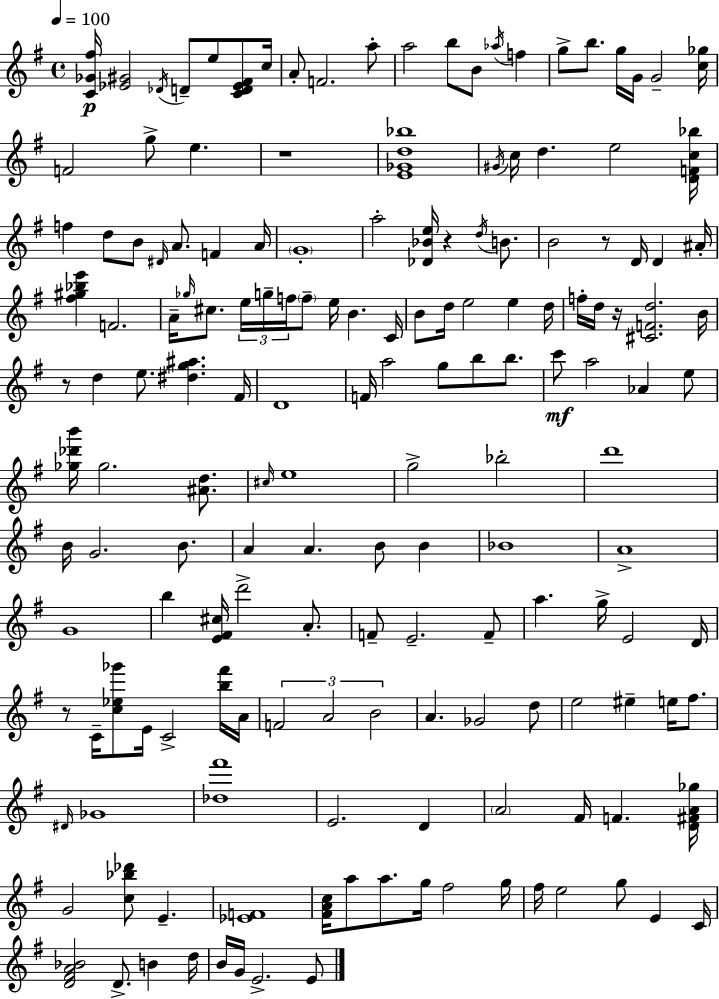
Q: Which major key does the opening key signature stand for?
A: G major